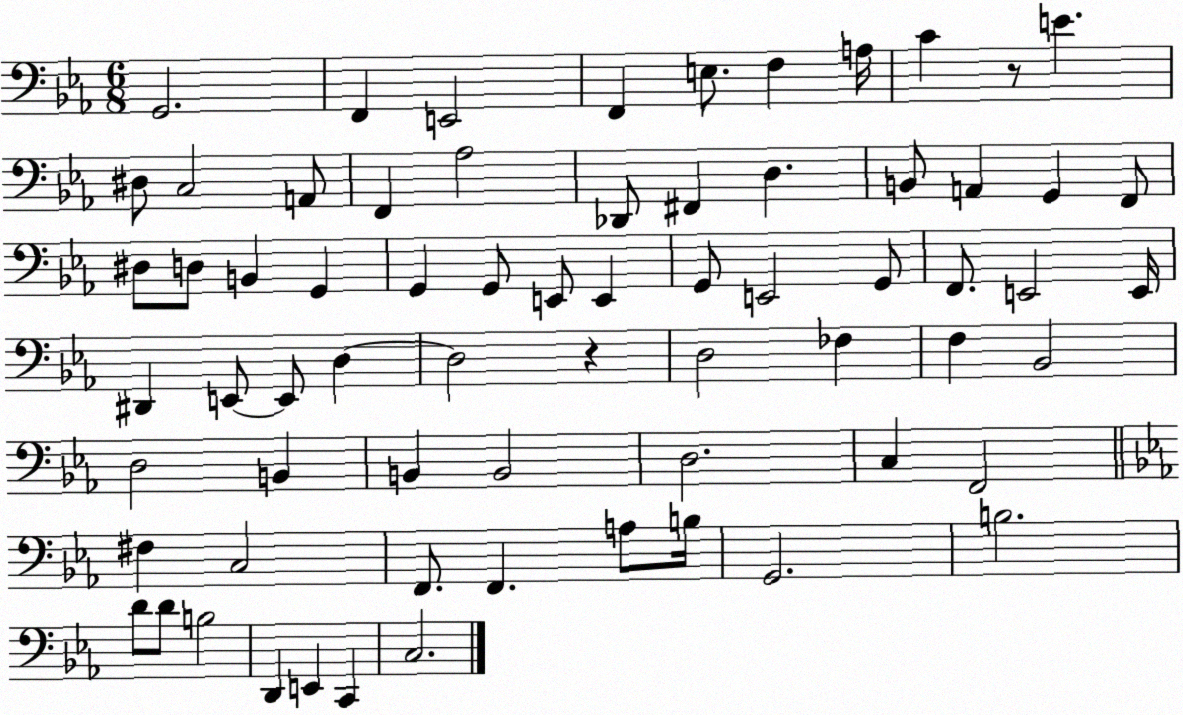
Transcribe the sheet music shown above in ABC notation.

X:1
T:
M:6/8
L:1/8
K:Eb clef=bass
G,,6 | F,,2 =E,,4 | F,,2 =E,3/2 F,2 =A,/2 | C2 z =E3 |
^D, C,4 =A,, | F,,2 A,4 | _D,, ^F,,2 =D,3 | =B,, =A,,2 G,,2 F,, |
^D, =D, =B,,2 G,,2 | G,,2 G,, =E,, =E,,2 | G,, =E,,4 G,, | F,,3/2 =E,,4 =E,,/2 |
^D,,2 =E,,- =E,, =D,2- | D,4 z2 | D,4 _F,2 | F,2 B,,4 |
D,4 =B,,2 | =B,,2 =B,,4 | D,6 | C,2 F,,4 ||
K:Eb clef=bass
^F,2 C,4 | F,,3/2 F,,3 =A, =B,/2 | G,,6 | =B,6 |
D D =B,4 | D,,2 =E,,2 C,,2 | C,6 |]